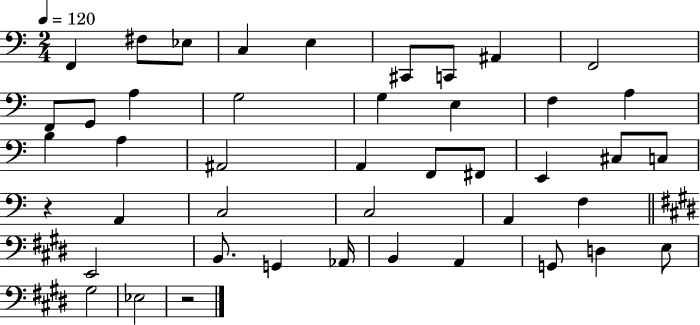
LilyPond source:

{
  \clef bass
  \numericTimeSignature
  \time 2/4
  \key c \major
  \tempo 4 = 120
  f,4 fis8 ees8 | c4 e4 | cis,8 c,8 ais,4 | f,2 | \break f,8 g,8 a4 | g2 | g4 e4 | f4 a4 | \break b4 a4 | ais,2 | a,4 f,8 fis,8 | e,4 cis8 c8 | \break r4 a,4 | c2 | c2 | a,4 f4 | \break \bar "||" \break \key e \major e,2 | b,8. g,4 aes,16 | b,4 a,4 | g,8 d4 e8 | \break gis2 | ees2 | r2 | \bar "|."
}